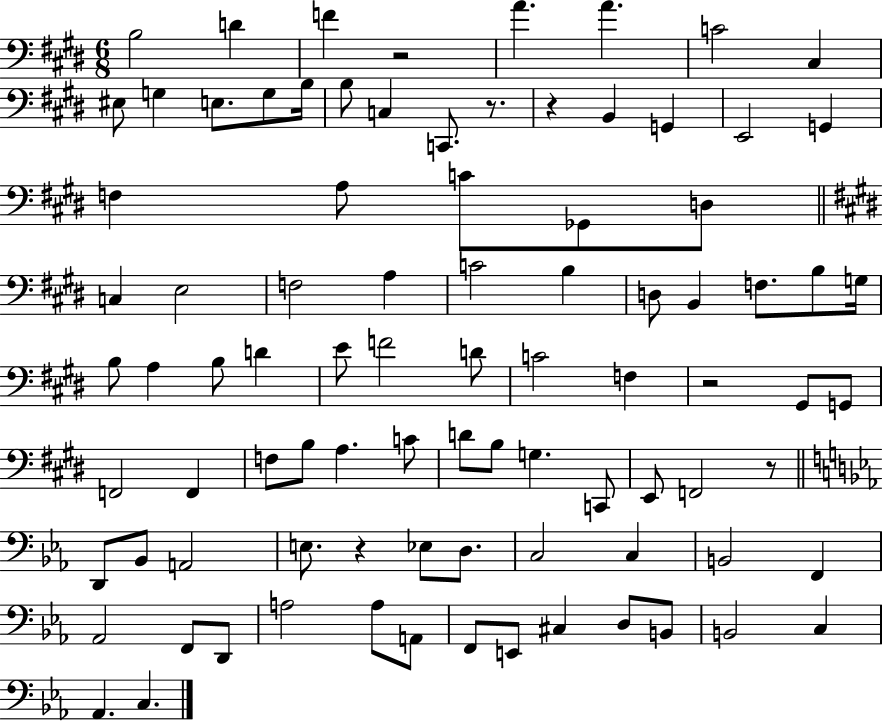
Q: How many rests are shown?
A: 6